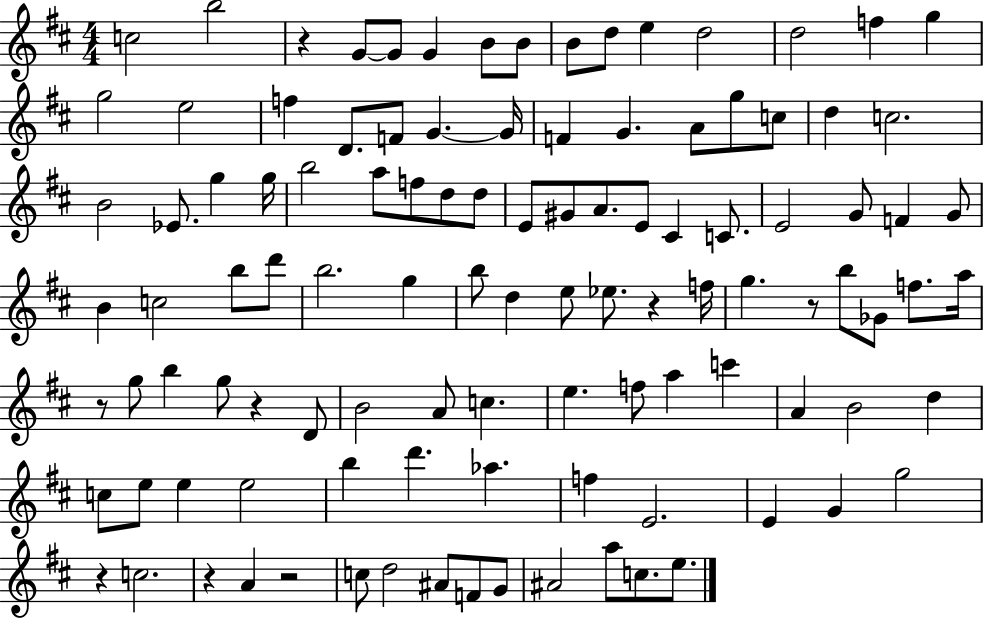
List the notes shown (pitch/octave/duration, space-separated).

C5/h B5/h R/q G4/e G4/e G4/q B4/e B4/e B4/e D5/e E5/q D5/h D5/h F5/q G5/q G5/h E5/h F5/q D4/e. F4/e G4/q. G4/s F4/q G4/q. A4/e G5/e C5/e D5/q C5/h. B4/h Eb4/e. G5/q G5/s B5/h A5/e F5/e D5/e D5/e E4/e G#4/e A4/e. E4/e C#4/q C4/e. E4/h G4/e F4/q G4/e B4/q C5/h B5/e D6/e B5/h. G5/q B5/e D5/q E5/e Eb5/e. R/q F5/s G5/q. R/e B5/e Gb4/e F5/e. A5/s R/e G5/e B5/q G5/e R/q D4/e B4/h A4/e C5/q. E5/q. F5/e A5/q C6/q A4/q B4/h D5/q C5/e E5/e E5/q E5/h B5/q D6/q. Ab5/q. F5/q E4/h. E4/q G4/q G5/h R/q C5/h. R/q A4/q R/h C5/e D5/h A#4/e F4/e G4/e A#4/h A5/e C5/e. E5/e.